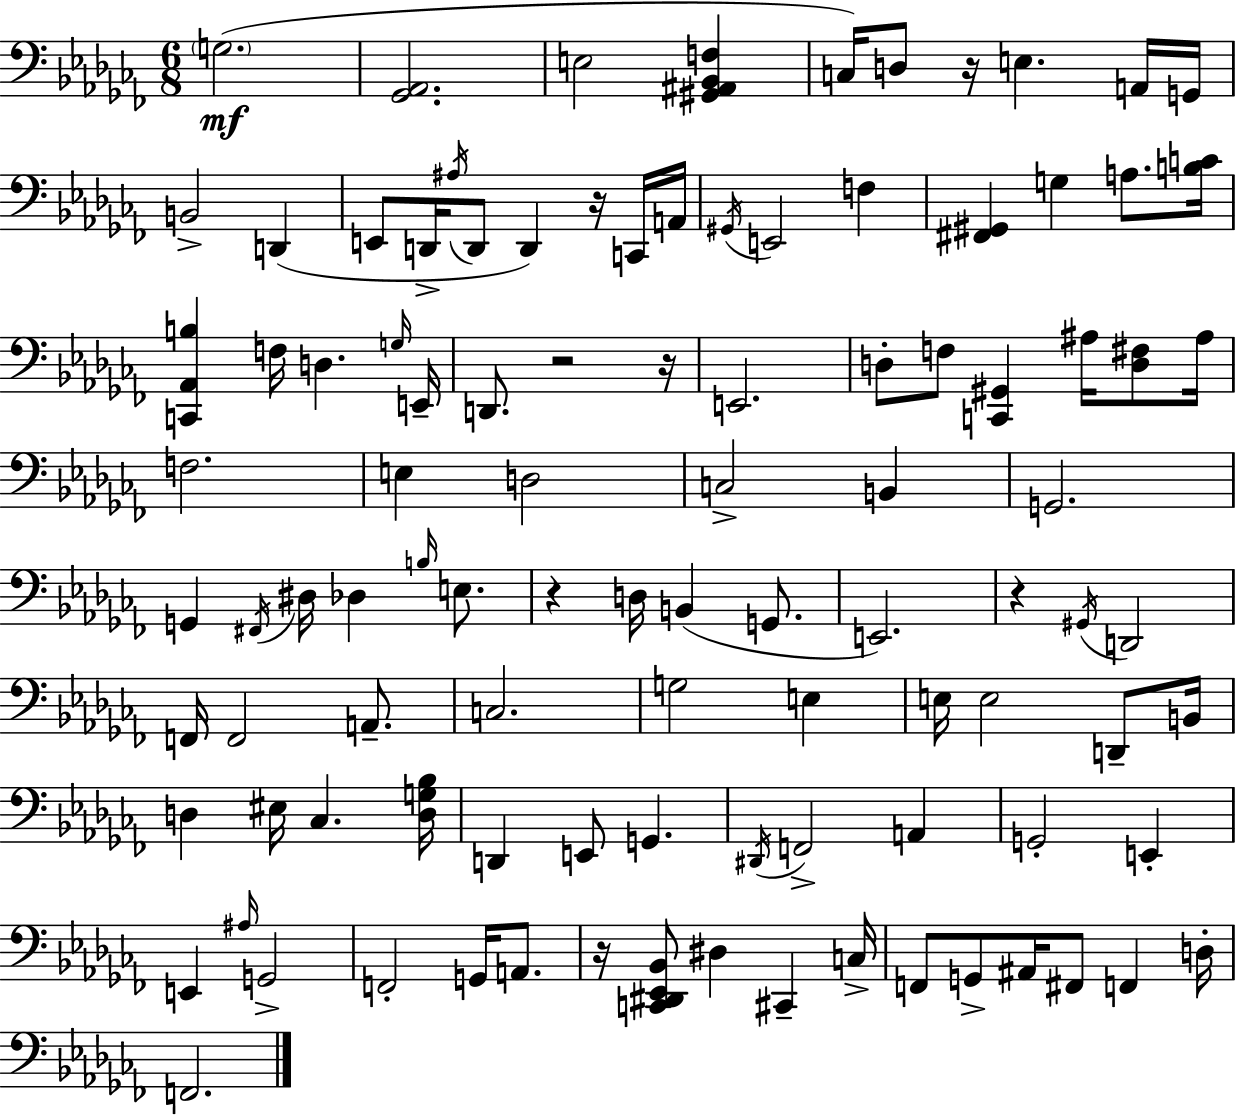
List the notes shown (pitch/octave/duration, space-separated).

G3/h. [Gb2,Ab2]/h. E3/h [G#2,A#2,Bb2,F3]/q C3/s D3/e R/s E3/q. A2/s G2/s B2/h D2/q E2/e D2/s {A#3/s} D2/e D2/q R/s C2/s A2/s {G#2/s} E2/h F3/q [F#2,G#2]/q G3/q A3/e. [B3,C4]/s [C2,Ab2,B3]/q F3/s D3/q. {G3/s} E2/s D2/e. R/h R/s E2/h. D3/e F3/e [C2,G#2]/q A#3/s [D3,F#3]/e A#3/s F3/h. E3/q D3/h C3/h B2/q G2/h. G2/q {F#2/s} D#3/s Db3/q {B3/s} E3/e. R/q D3/s B2/q G2/e. E2/h. R/q {G#2/s} D2/h F2/s F2/h A2/e. C3/h. G3/h E3/q E3/s E3/h D2/e B2/s D3/q E#3/s Cb3/q. [D3,G3,Bb3]/s D2/q E2/e G2/q. {D#2/s} F2/h A2/q G2/h E2/q E2/q {A#3/s} G2/h F2/h G2/s A2/e. R/s [C2,D#2,Eb2,Bb2]/e D#3/q C#2/q C3/s F2/e G2/e A#2/s F#2/e F2/q D3/s F2/h.